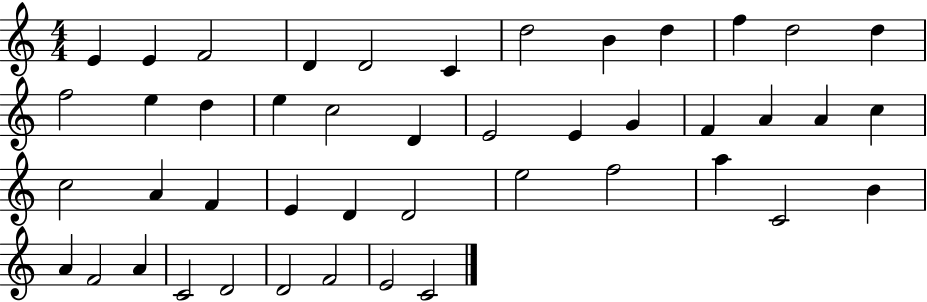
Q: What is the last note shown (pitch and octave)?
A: C4